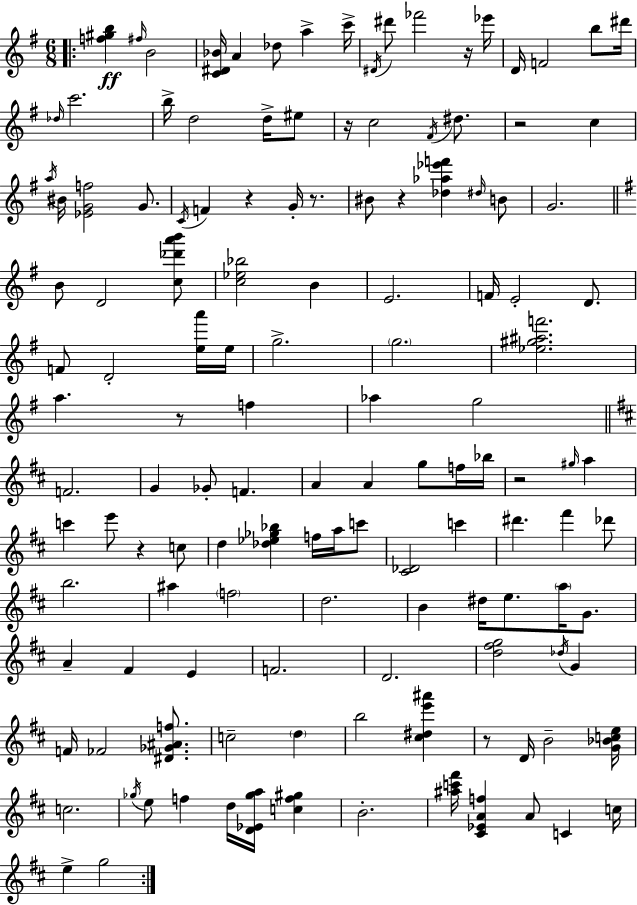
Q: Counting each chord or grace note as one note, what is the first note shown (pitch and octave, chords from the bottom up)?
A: [F5,G#5,B5]